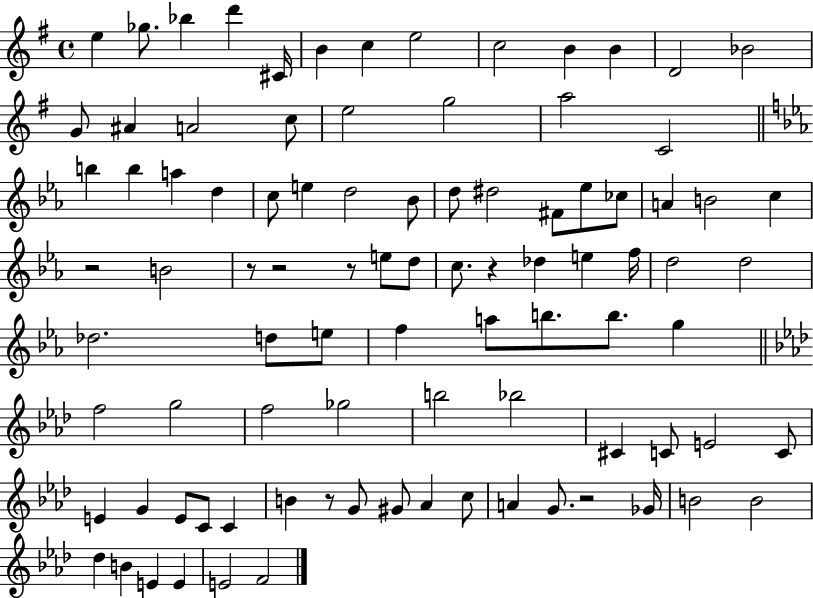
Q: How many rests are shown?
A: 7